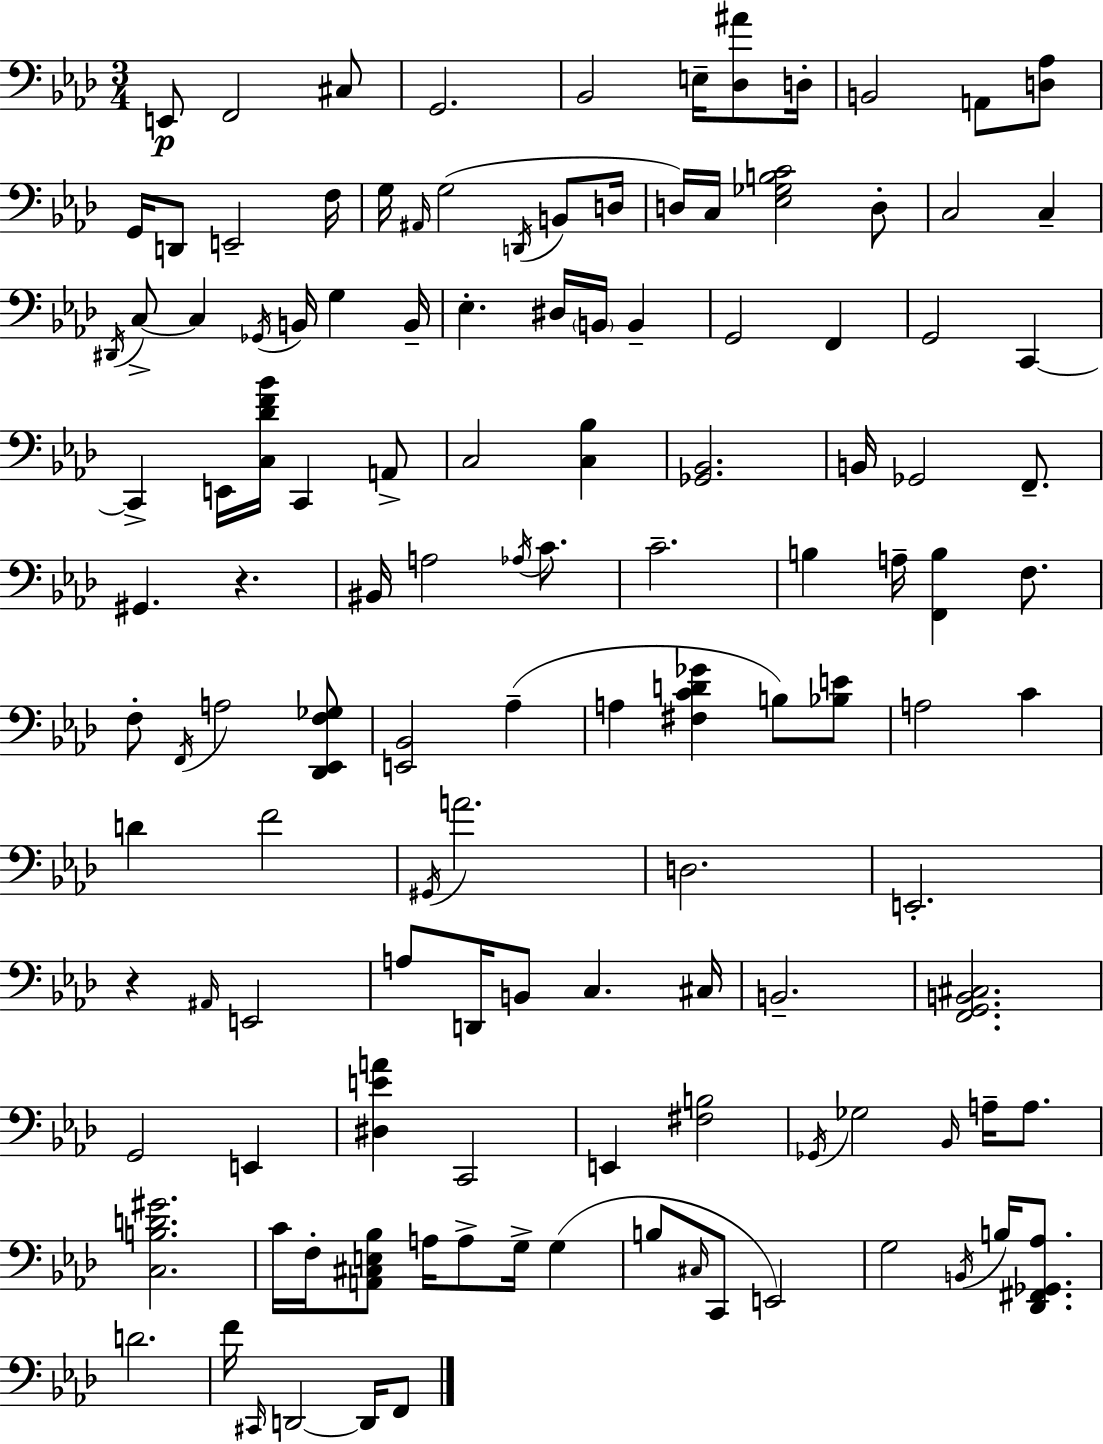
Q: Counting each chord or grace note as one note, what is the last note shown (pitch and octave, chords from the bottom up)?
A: F2